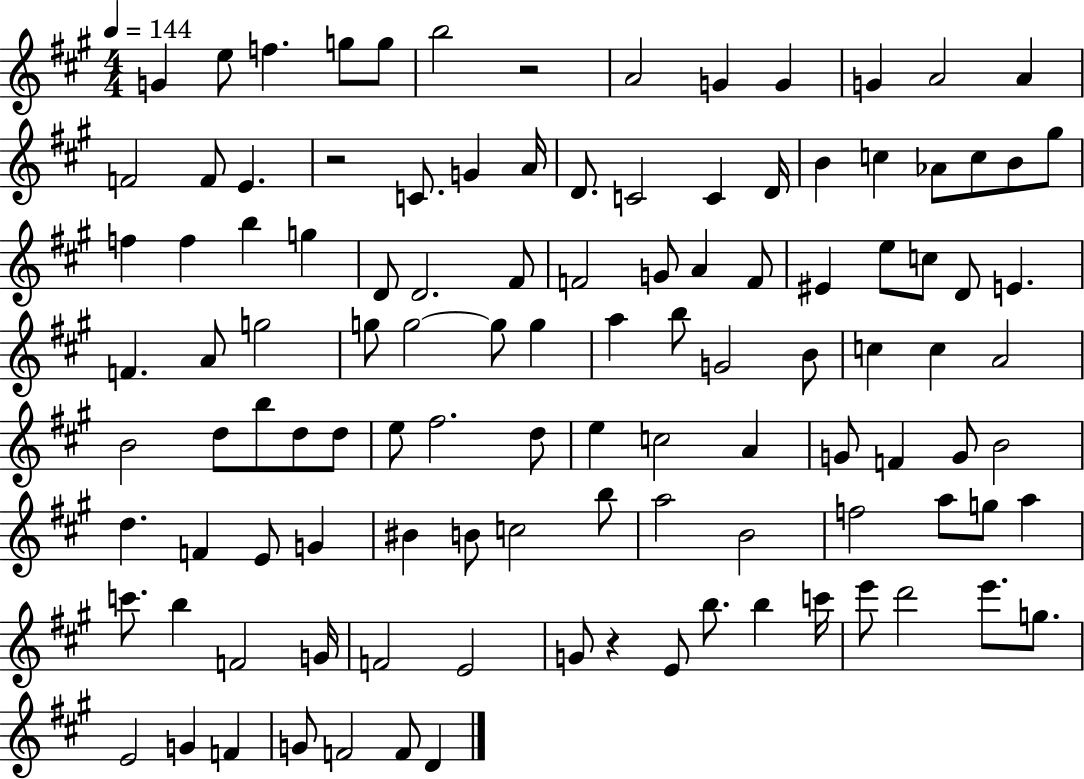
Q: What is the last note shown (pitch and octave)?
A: D4